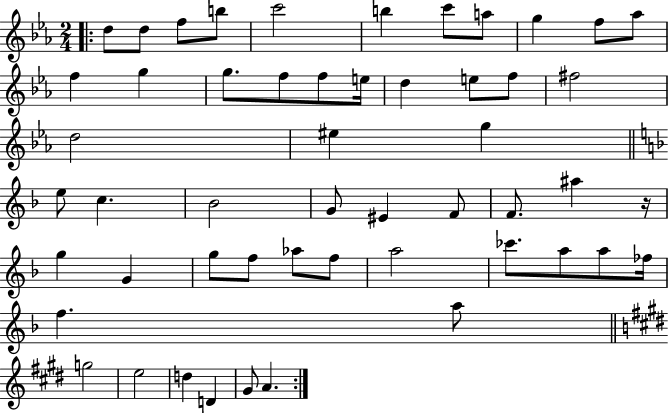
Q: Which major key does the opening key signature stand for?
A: Eb major